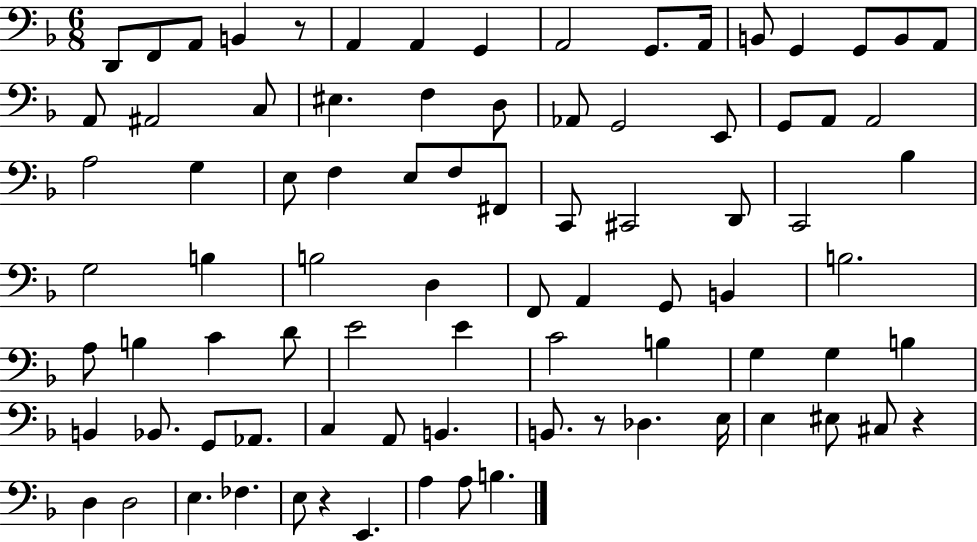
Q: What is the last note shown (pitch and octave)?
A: B3